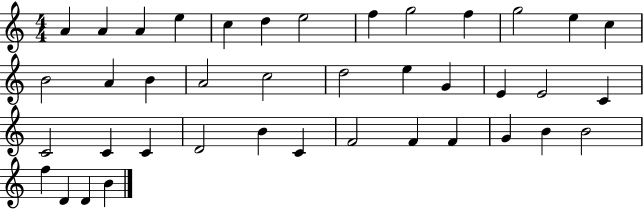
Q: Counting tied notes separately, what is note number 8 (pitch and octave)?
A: F5